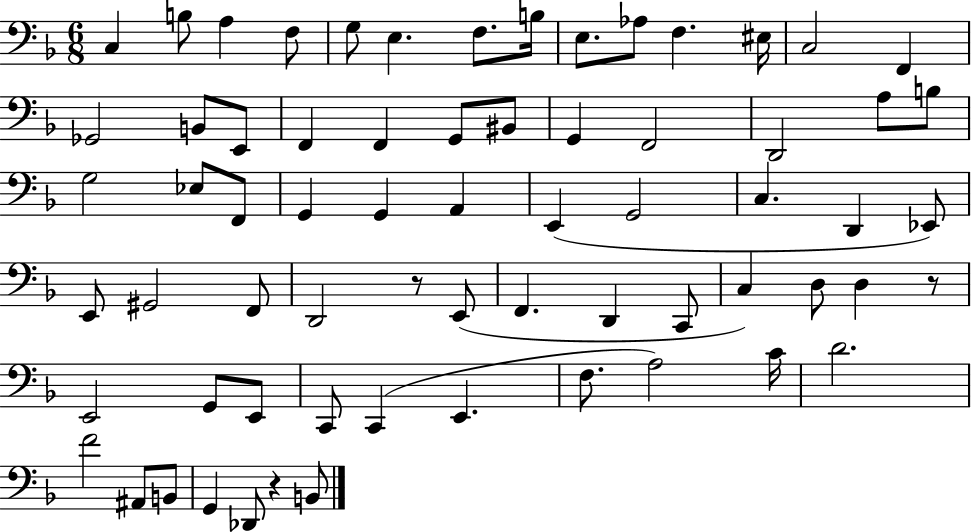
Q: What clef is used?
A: bass